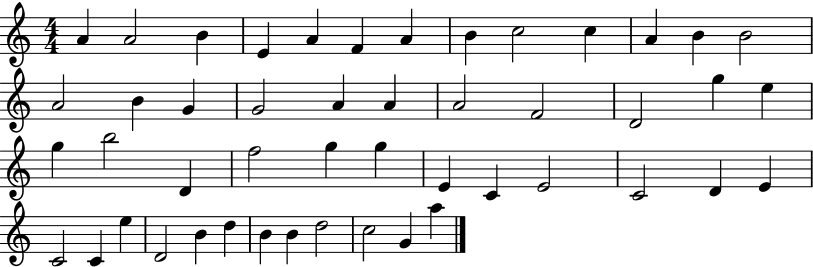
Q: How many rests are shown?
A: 0